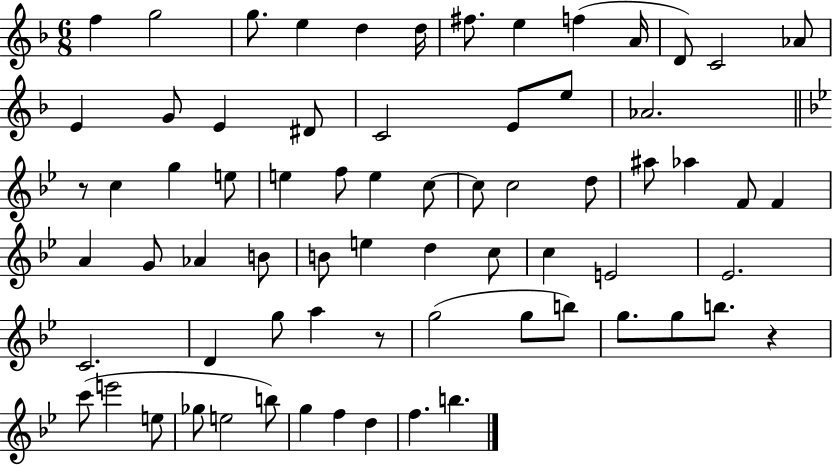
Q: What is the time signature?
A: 6/8